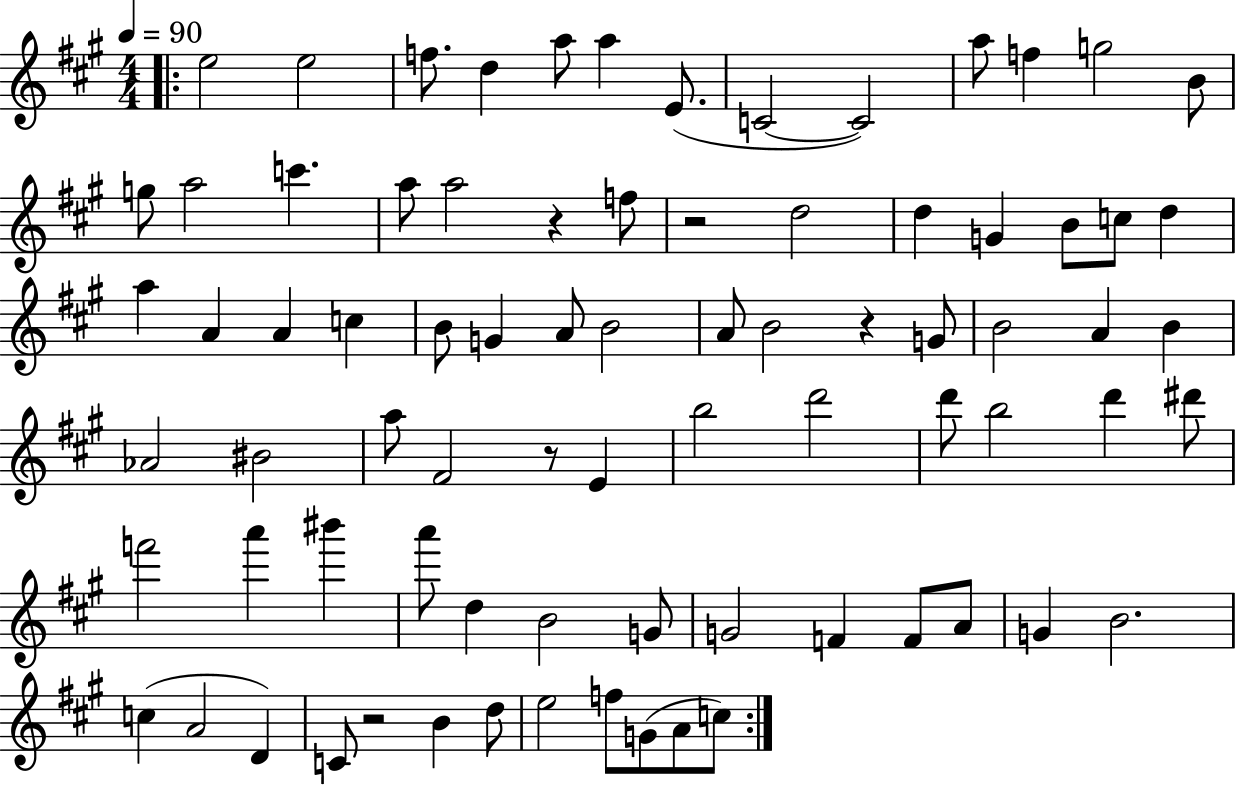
X:1
T:
M:4/4
L:1/8
Q:1/4=90
K:A
|: e4 e4 | =f3/2 d2 a a2 (E3/2 | =C4- =C4) | a =f2 =g4 B |
=g a4 =c'3 | a a4 z2 =f | z4 d4 | d2 =G2 B =c d2 |
a2 A2 A2 =c2 | B =G2 A B4 | A B4 z2 =G | B4 A2 B2 |
_A4 ^B4 | a F4 z E2 | b4 d'4 | d' b4 d'2 ^d' |
=f'4 a'2 ^b'2 | a' d2 B4 =G | =G4 =F2 =F A | =G2 B6 |
(=c2 A4 D2) | =C z4 B2 d | e4 =f (=G A =c) :|